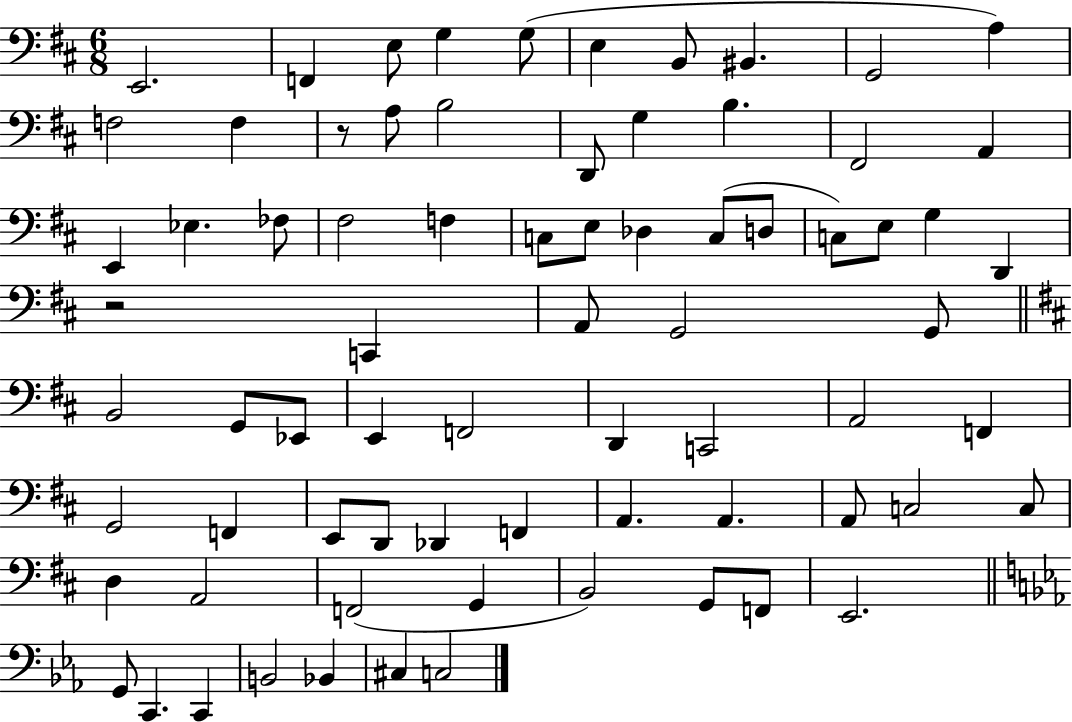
{
  \clef bass
  \numericTimeSignature
  \time 6/8
  \key d \major
  e,2. | f,4 e8 g4 g8( | e4 b,8 bis,4. | g,2 a4) | \break f2 f4 | r8 a8 b2 | d,8 g4 b4. | fis,2 a,4 | \break e,4 ees4. fes8 | fis2 f4 | c8 e8 des4 c8( d8 | c8) e8 g4 d,4 | \break r2 c,4 | a,8 g,2 g,8 | \bar "||" \break \key d \major b,2 g,8 ees,8 | e,4 f,2 | d,4 c,2 | a,2 f,4 | \break g,2 f,4 | e,8 d,8 des,4 f,4 | a,4. a,4. | a,8 c2 c8 | \break d4 a,2 | f,2( g,4 | b,2) g,8 f,8 | e,2. | \break \bar "||" \break \key ees \major g,8 c,4. c,4 | b,2 bes,4 | cis4 c2 | \bar "|."
}